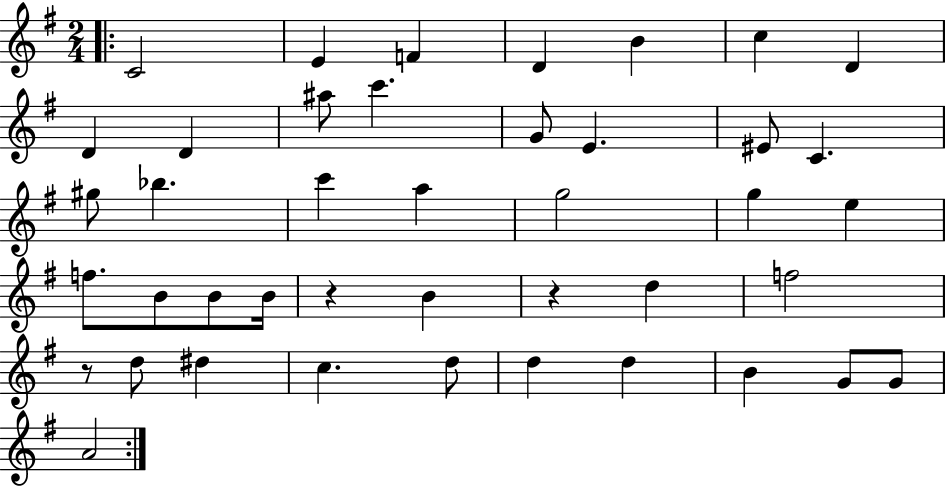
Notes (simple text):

C4/h E4/q F4/q D4/q B4/q C5/q D4/q D4/q D4/q A#5/e C6/q. G4/e E4/q. E#4/e C4/q. G#5/e Bb5/q. C6/q A5/q G5/h G5/q E5/q F5/e. B4/e B4/e B4/s R/q B4/q R/q D5/q F5/h R/e D5/e D#5/q C5/q. D5/e D5/q D5/q B4/q G4/e G4/e A4/h